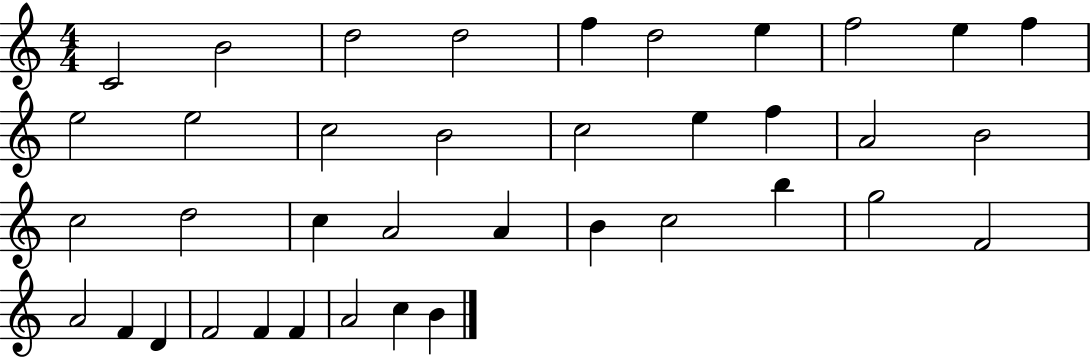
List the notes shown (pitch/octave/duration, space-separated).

C4/h B4/h D5/h D5/h F5/q D5/h E5/q F5/h E5/q F5/q E5/h E5/h C5/h B4/h C5/h E5/q F5/q A4/h B4/h C5/h D5/h C5/q A4/h A4/q B4/q C5/h B5/q G5/h F4/h A4/h F4/q D4/q F4/h F4/q F4/q A4/h C5/q B4/q